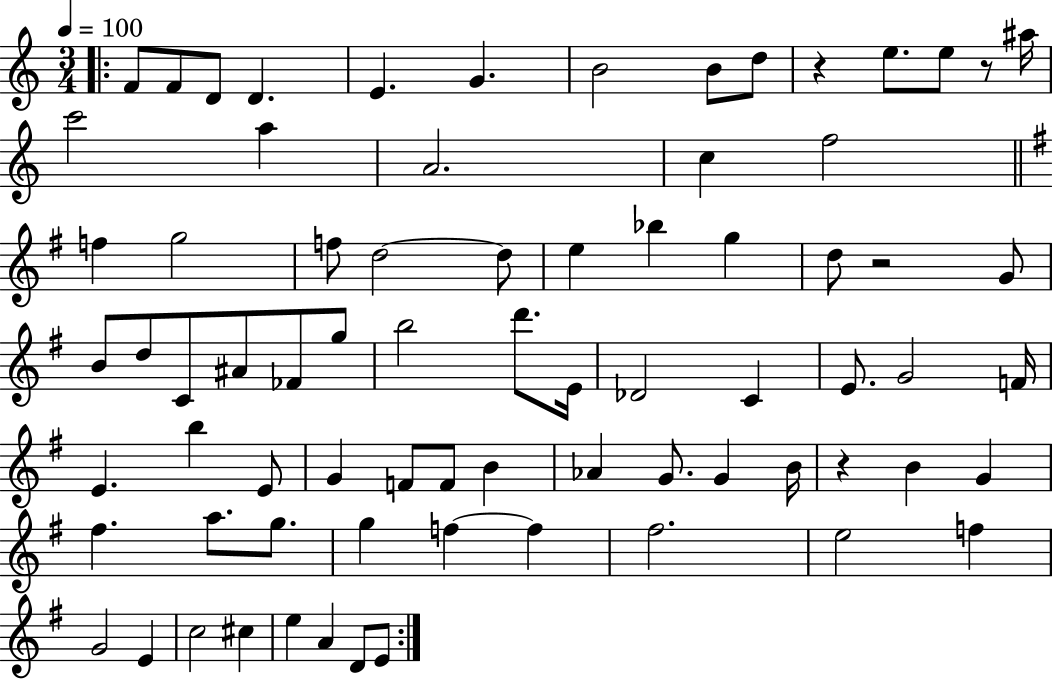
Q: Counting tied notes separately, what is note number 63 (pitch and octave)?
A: F5